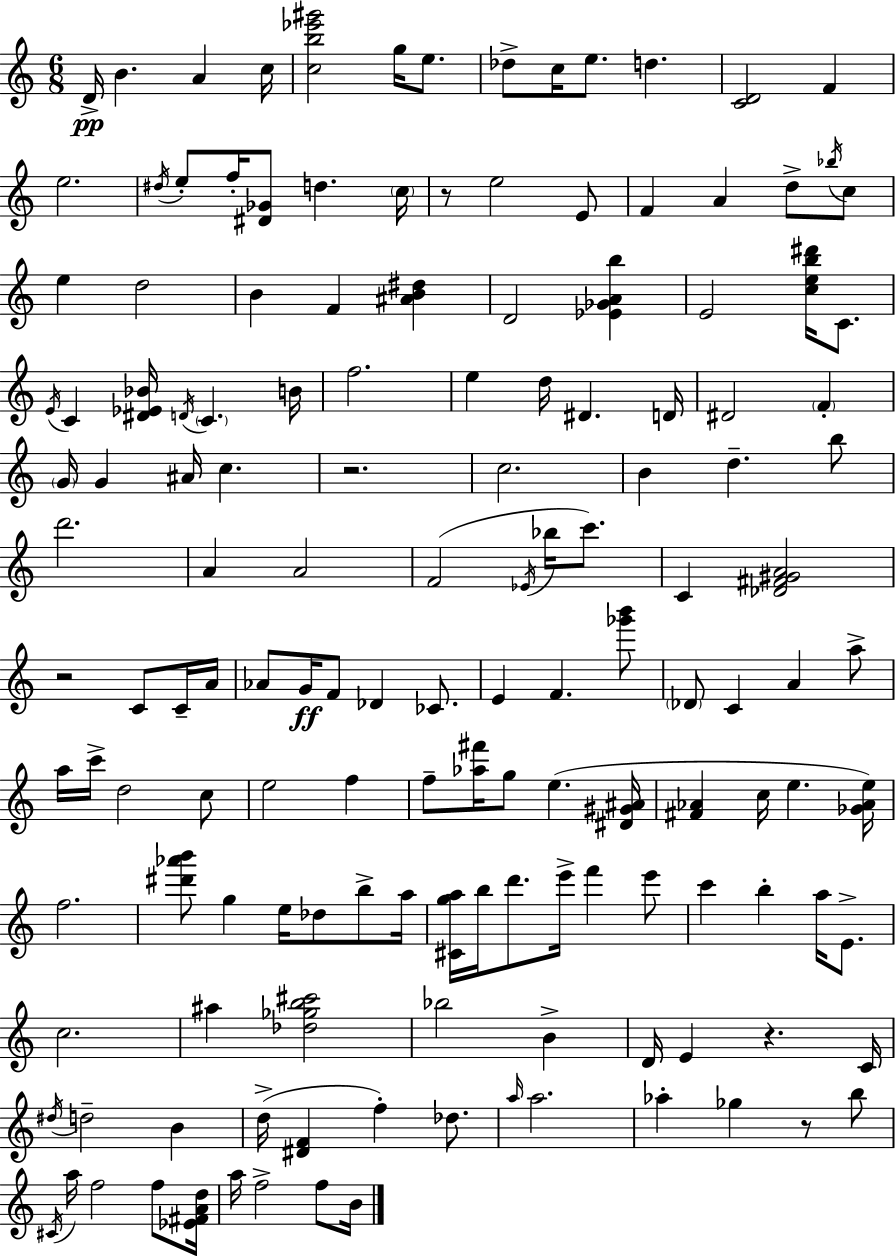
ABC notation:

X:1
T:
M:6/8
L:1/8
K:Am
!pp!!accent!D/2 B3 A2 c/2 | [cb_e'^g']4 =g/2 =e3/2 | !accent!_d c/2 e3/2 =d3 | [CD]4 F2 |
e6 | {/^d/2} .e .f/2 [^D_G] =d3 c/2 | z e4 E | F2 A2 !accent!d {/_b/2} c |
e2 d4 | B2 F2 [^AB^d]2 | D4 [_E_GAb]2 | E4 [ceb^d']/2 C3/2 |
{/E/2} C2 [^D_E_B]/2 {/=D/2} C3 =B/2 | f6 | e2 d/2 ^D3 =D/2 | ^D4 .F2 |
G/2 G2 ^A/2 c3 | z6 | c6 | B2 !tenuto!d3 b |
d'6 | A2 A4 | (F4 {/_E/2} _b/2 c'3/2) | C2 [_D^F^GA]4 |
z4 C !tenuto!C/2 A/2 | _A !ff!G/2 F _D2 _C3/2 | E2 F3 [_g'b'] | _D C2 A2 !accent!a |
a/2 !accent!c'/2 d4 c | e4 f2 | !tenuto!f [_a^f']/2 g (e3 [^D^G^A]/2 | [^F_A]2 c/2 e3 [_G_Ae]/2) |
f6 | [^d'_a'b'] g2 e/2 _d !accent!b =a/2 | [^Cga]/2 b/2 d'3/2 !accent!e'/2 f'2 e' | c'2 .b2 a/2 !accent!E3/2 |
c6 | ^a2 [_d_gb^c']4 | _b4 !accent!=B2 | D/2 E2 z3 C/2 |
{/^d/2} !tenuto!=d4 B2 | (!accent!d/2 [^DF]2 .f2) _d3/2 | {a/2} a6 | ._a2 _g2 z b |
{/^C/2} a/2 f4 f [_E^FAd]/2 | a/2 !accent!f4 f B/2 |]